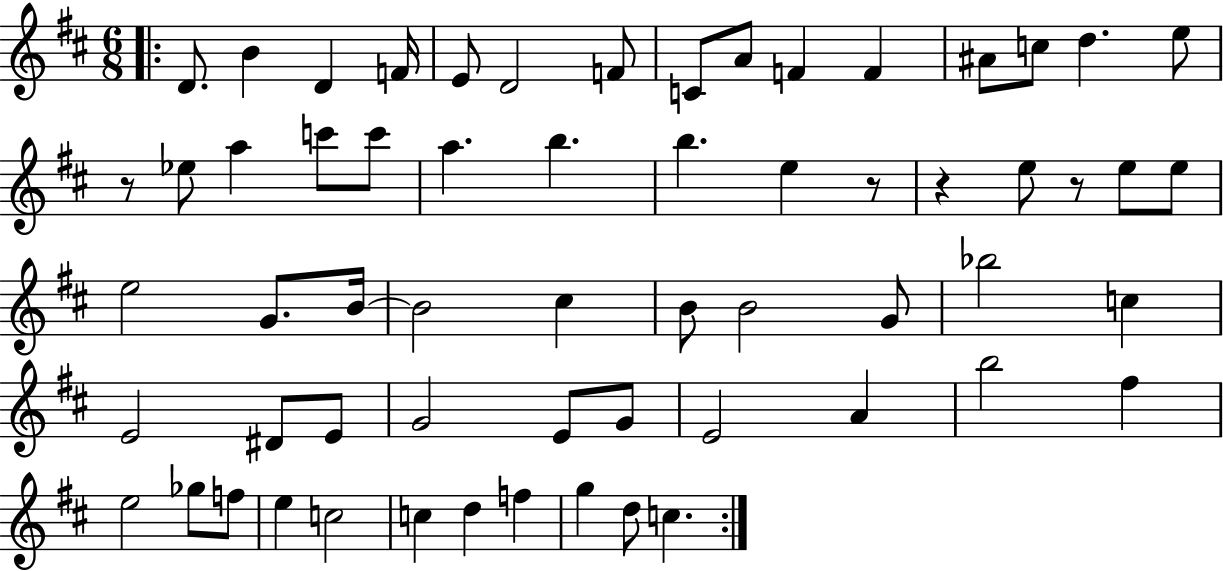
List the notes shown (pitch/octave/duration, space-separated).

D4/e. B4/q D4/q F4/s E4/e D4/h F4/e C4/e A4/e F4/q F4/q A#4/e C5/e D5/q. E5/e R/e Eb5/e A5/q C6/e C6/e A5/q. B5/q. B5/q. E5/q R/e R/q E5/e R/e E5/e E5/e E5/h G4/e. B4/s B4/h C#5/q B4/e B4/h G4/e Bb5/h C5/q E4/h D#4/e E4/e G4/h E4/e G4/e E4/h A4/q B5/h F#5/q E5/h Gb5/e F5/e E5/q C5/h C5/q D5/q F5/q G5/q D5/e C5/q.